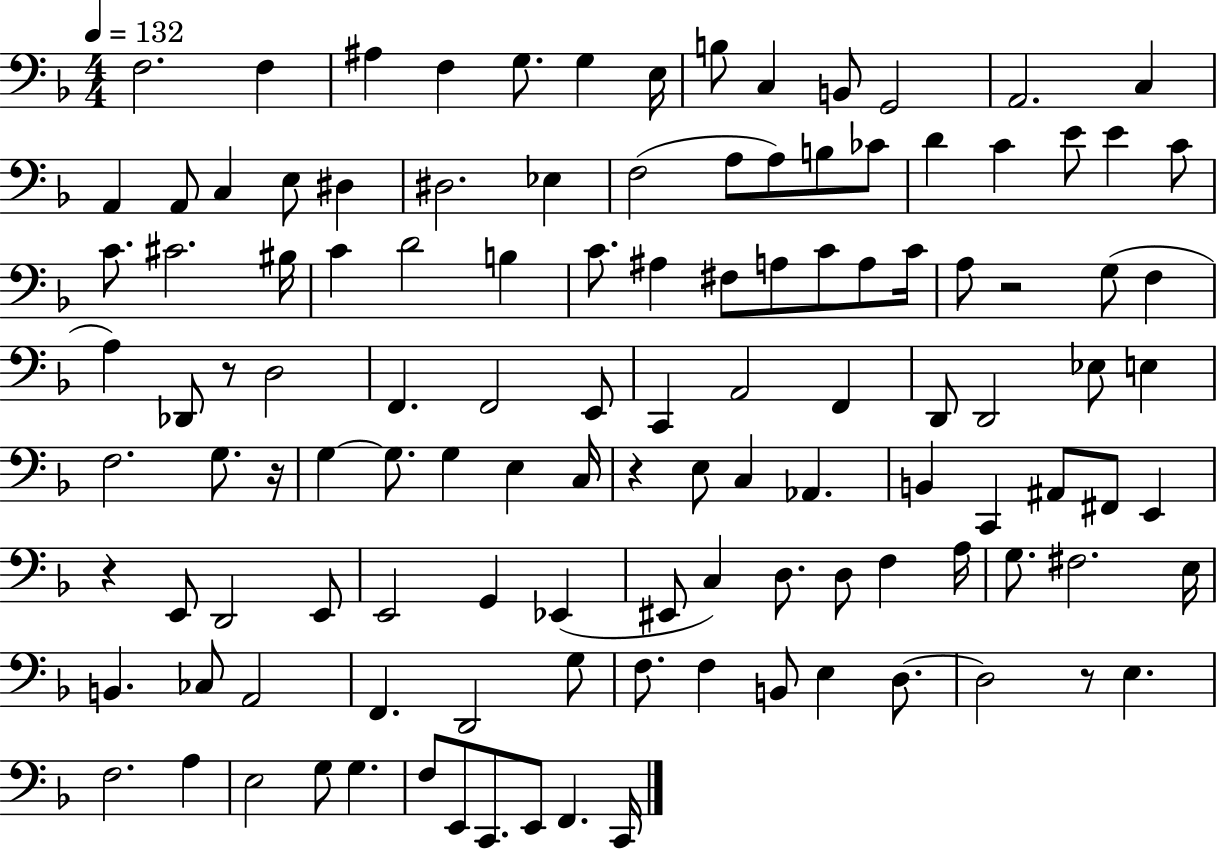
{
  \clef bass
  \numericTimeSignature
  \time 4/4
  \key f \major
  \tempo 4 = 132
  f2. f4 | ais4 f4 g8. g4 e16 | b8 c4 b,8 g,2 | a,2. c4 | \break a,4 a,8 c4 e8 dis4 | dis2. ees4 | f2( a8 a8) b8 ces'8 | d'4 c'4 e'8 e'4 c'8 | \break c'8. cis'2. bis16 | c'4 d'2 b4 | c'8. ais4 fis8 a8 c'8 a8 c'16 | a8 r2 g8( f4 | \break a4) des,8 r8 d2 | f,4. f,2 e,8 | c,4 a,2 f,4 | d,8 d,2 ees8 e4 | \break f2. g8. r16 | g4~ g8. g4 e4 c16 | r4 e8 c4 aes,4. | b,4 c,4 ais,8 fis,8 e,4 | \break r4 e,8 d,2 e,8 | e,2 g,4 ees,4( | eis,8 c4) d8. d8 f4 a16 | g8. fis2. e16 | \break b,4. ces8 a,2 | f,4. d,2 g8 | f8. f4 b,8 e4 d8.~ | d2 r8 e4. | \break f2. a4 | e2 g8 g4. | f8 e,8 c,8. e,8 f,4. c,16 | \bar "|."
}